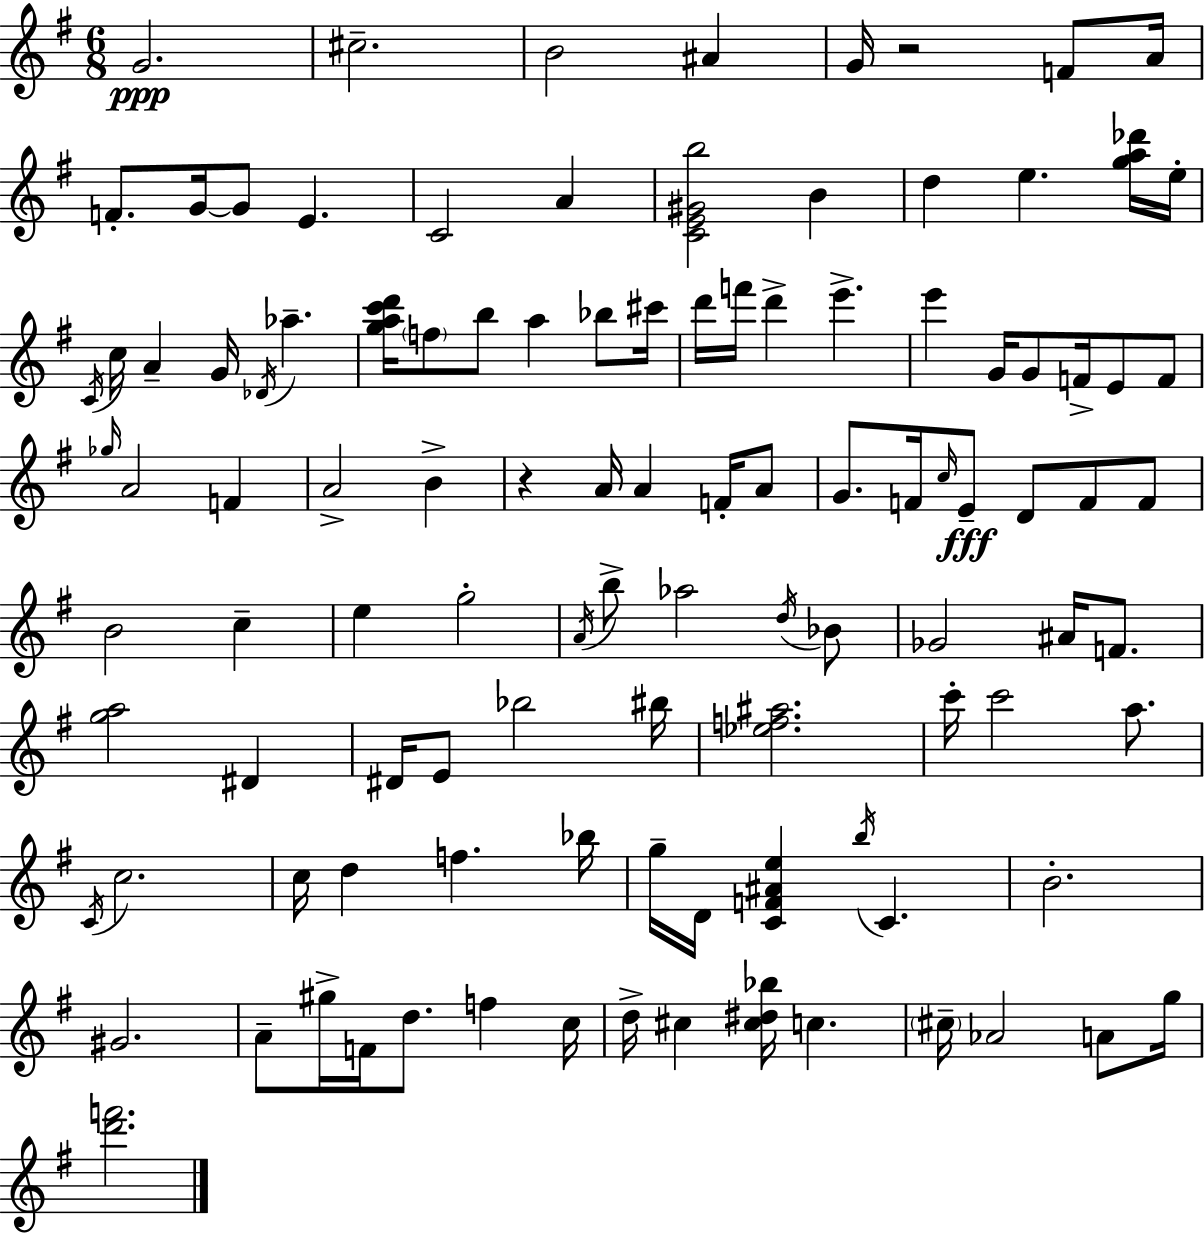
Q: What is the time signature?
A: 6/8